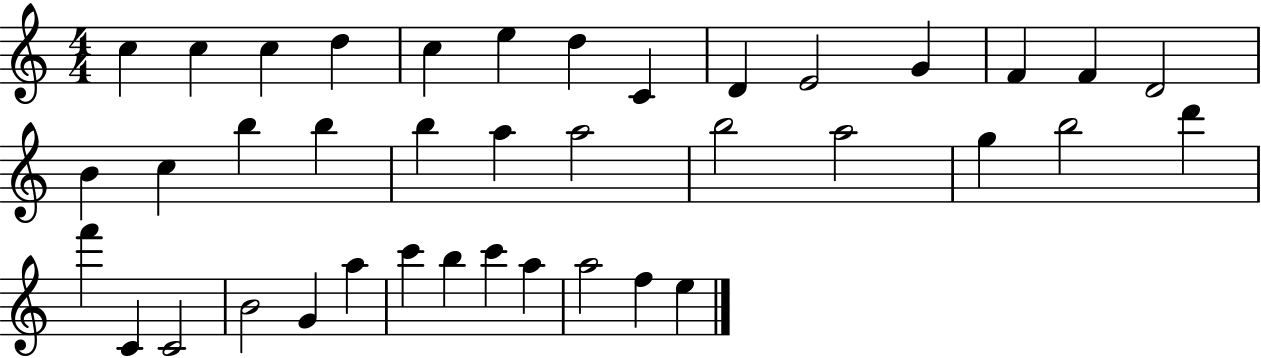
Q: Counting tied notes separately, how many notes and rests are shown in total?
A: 39